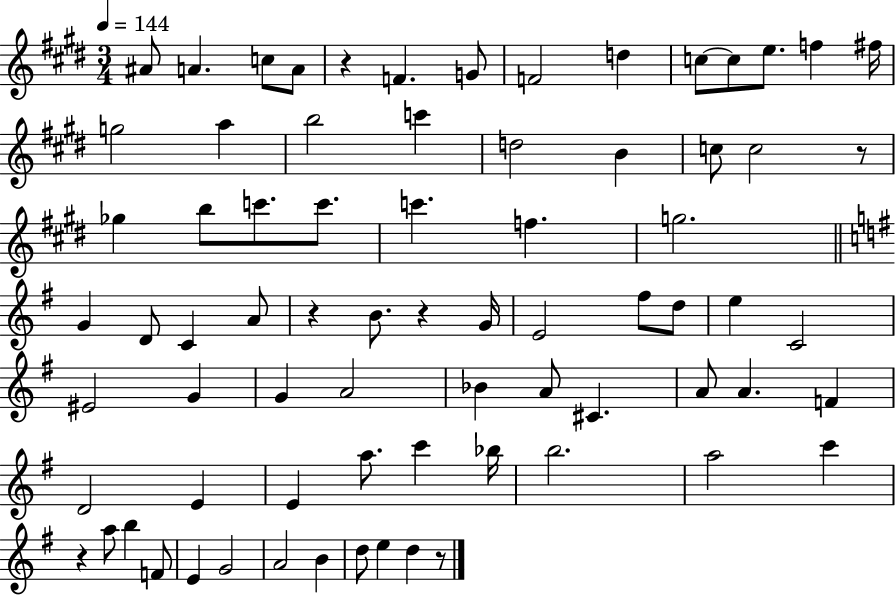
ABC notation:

X:1
T:
M:3/4
L:1/8
Q:1/4=144
K:E
^A =A3 =c =A | z2 =F3 =G | =F4 =d2 | =c- =c e3/2 =f2 ^f/2 |
=g4 a2 | b4 =c'2 | =d4 B2 | =c =c4 z |
_g2 b =c'3/2 =c'3/2 | =c'3 =f3 | =g6 ||
K:G
G2 D C2 A | z2 B3/2 z2 G/2 | E4 f d | e2 C4 |
^E4 G2 | G2 A4 | _B2 A ^C3 | A A3 =F2 |
D4 E2 | E2 a3/2 c'2 _b/2 | b6 | a4 c'2 |
z2 a b2 =F | E2 G4 | A4 B2 | d e2 d2 z |]